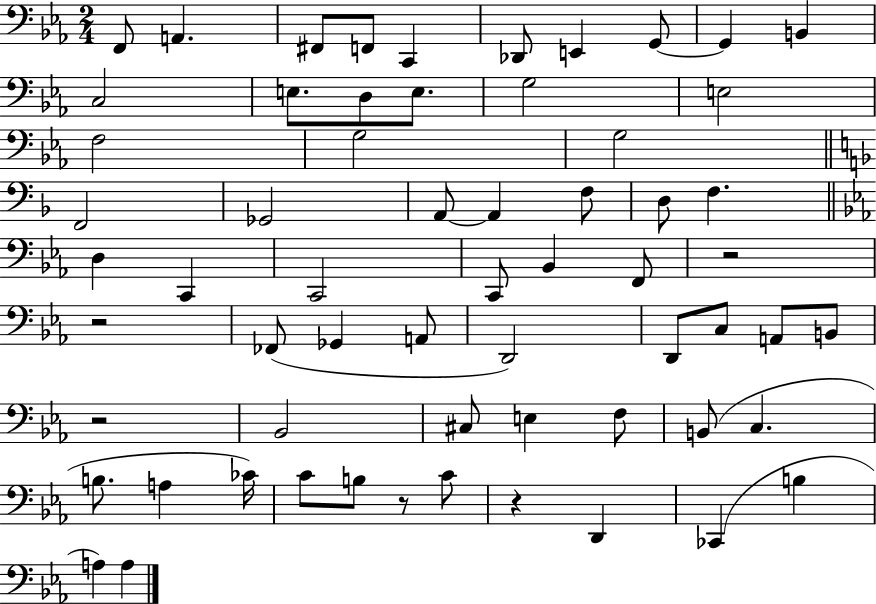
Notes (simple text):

F2/e A2/q. F#2/e F2/e C2/q Db2/e E2/q G2/e G2/q B2/q C3/h E3/e. D3/e E3/e. G3/h E3/h F3/h G3/h G3/h F2/h Gb2/h A2/e A2/q F3/e D3/e F3/q. D3/q C2/q C2/h C2/e Bb2/q F2/e R/h R/h Fb2/e Gb2/q A2/e D2/h D2/e C3/e A2/e B2/e R/h Bb2/h C#3/e E3/q F3/e B2/e C3/q. B3/e. A3/q Cb4/s C4/e B3/e R/e C4/e R/q D2/q Cb2/q B3/q A3/q A3/q